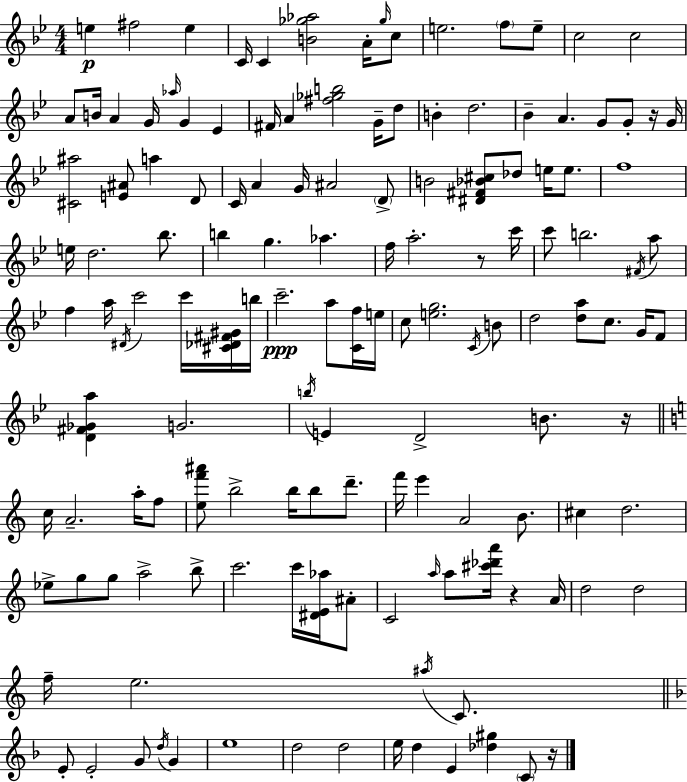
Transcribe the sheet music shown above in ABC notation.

X:1
T:
M:4/4
L:1/8
K:Gm
!p!=e2 ^f4 =e2 | C/2 C2 [=B_g_a]4 .=A/2 {_g/2} c | =e6 f !tenuto!=e | c4 c4 |
A =B/2 A2 G/2 {_a/2} G2 E2 | ^F/2 A2 [^f_g=b]4 !tenuto!=G/2 d | .=B2 d6 | !tenuto!B2 A3 G .G z/2 G/2 |
[^C^a]4 [=E^A] =a2 D | C/2 A2 G/2 ^A4 !accent!D | =B4 [^D^F_B^c] _d =e/2 =e3/2 | f8 |
=e/2 d6 b3/2 | =b2 g3 _a3 | f/2 .a6 z c'/2 | c' =b6 {/^F/2} a |
f2 a/2 {/^D/2} c'4 c'/2 [^C_D^F^G]/2 =b/2 | !ppp!!tenuto!c'6 a [Cf]/2 =e/2 | c [=eg]6 {/C/2} =B | d4 [da] c3/2 G/2 F |
[D^F_Ga]2 =G6 | {/=b/2} =E2 !accent!D4 =B3/2 z/2 ||
K:C
c/2 !tenuto!A6 .a/2 f | [ef'^a'] !accent!b4 b/2 b !tenuto!d'3/2 | f'/2 e'2 A4 B3/2 | ^c2 d6 |
!accent!_e g g !accent!a4 !accent!b | c'6 c'/2 [^DE_a]/2 .^A | C4 {a/2} a [^c'_d'a']/2 z2 A/2 | d4 d4 |
!tenuto!f/2 e6 {/^a/2} C3/2 ||
K:F
.E .E4 G {/d/2} G2 | e8 | d4 d4 | e/2 d2 E2 [_d^g]2 C z/2 |]